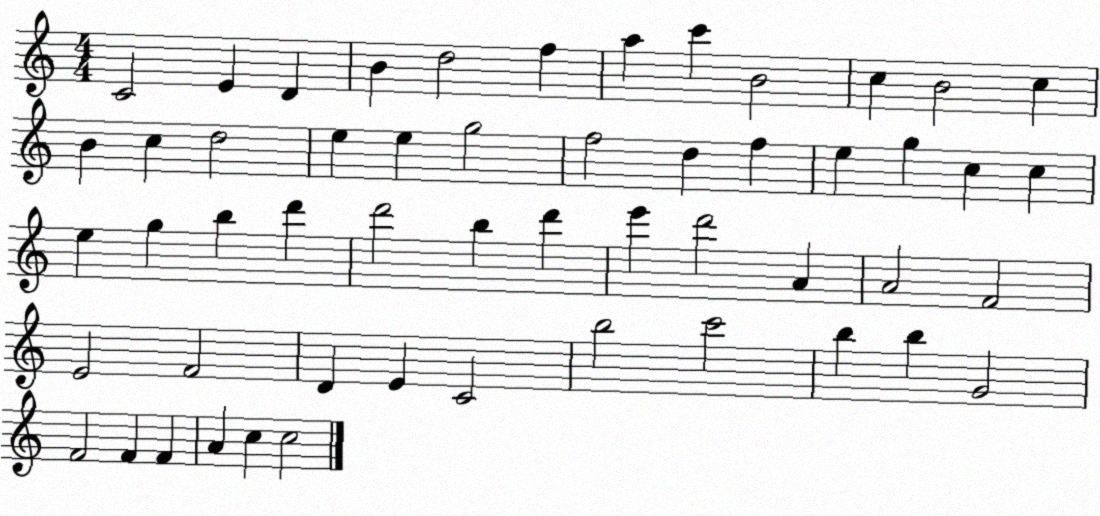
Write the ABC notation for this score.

X:1
T:
M:4/4
L:1/8
K:C
C4 E2 D2 | B2 d4 f2 | a2 c'2 B4 | c2 B4 c2 |
B2 c2 d4 | e2 e2 g4 | f4 d2 f2 | e2 g2 c2 c2 |
e2 g2 b2 d'2 | d'4 b2 d'2 | e'2 d'4 A2 | A4 F4 |
E4 F4 | D2 E2 C4 | b4 c'4 | b2 b2 G4 |
F4 F2 F2 | A2 c2 c4 |]